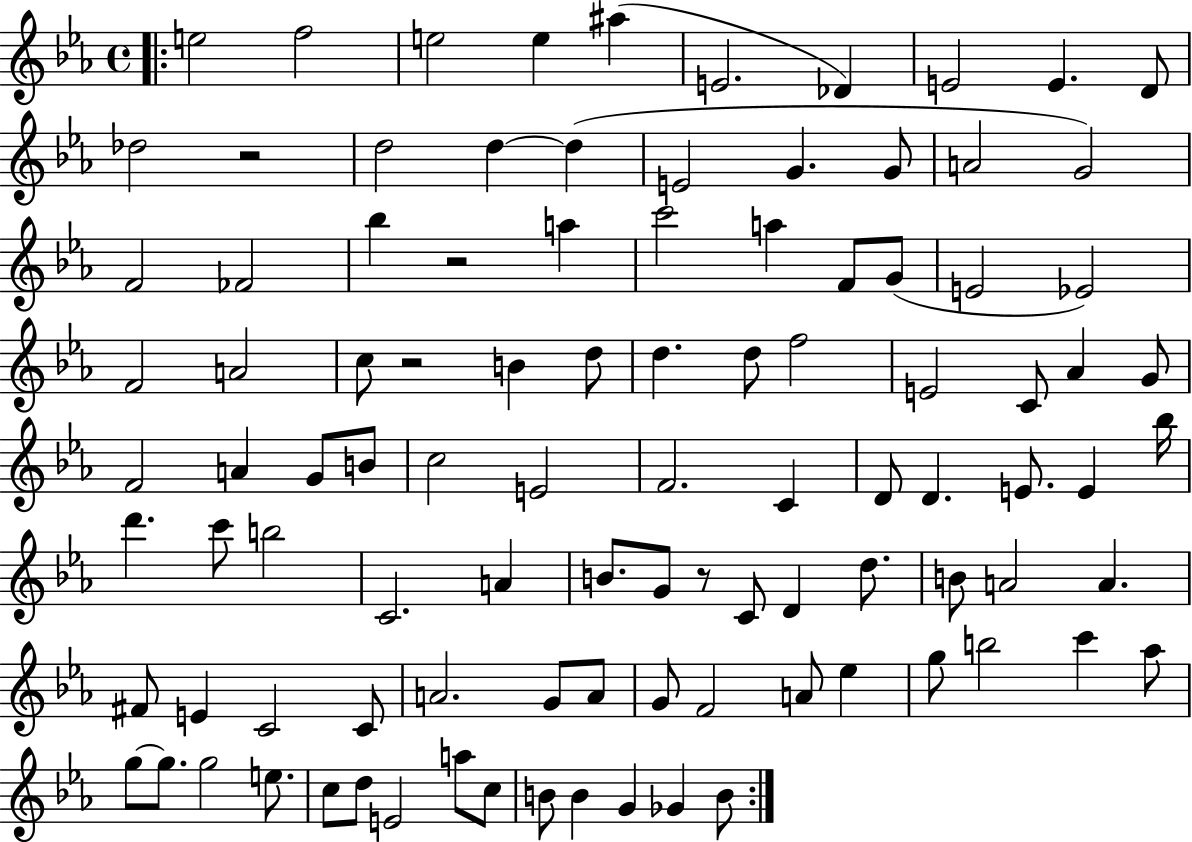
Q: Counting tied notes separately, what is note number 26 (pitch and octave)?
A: F4